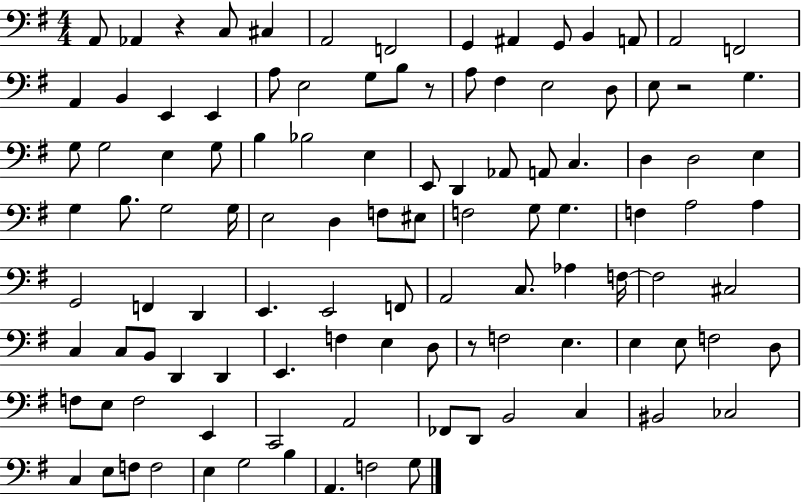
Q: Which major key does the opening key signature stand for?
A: G major